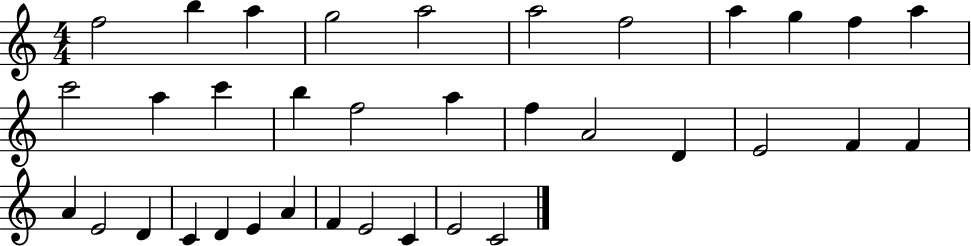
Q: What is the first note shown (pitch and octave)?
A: F5